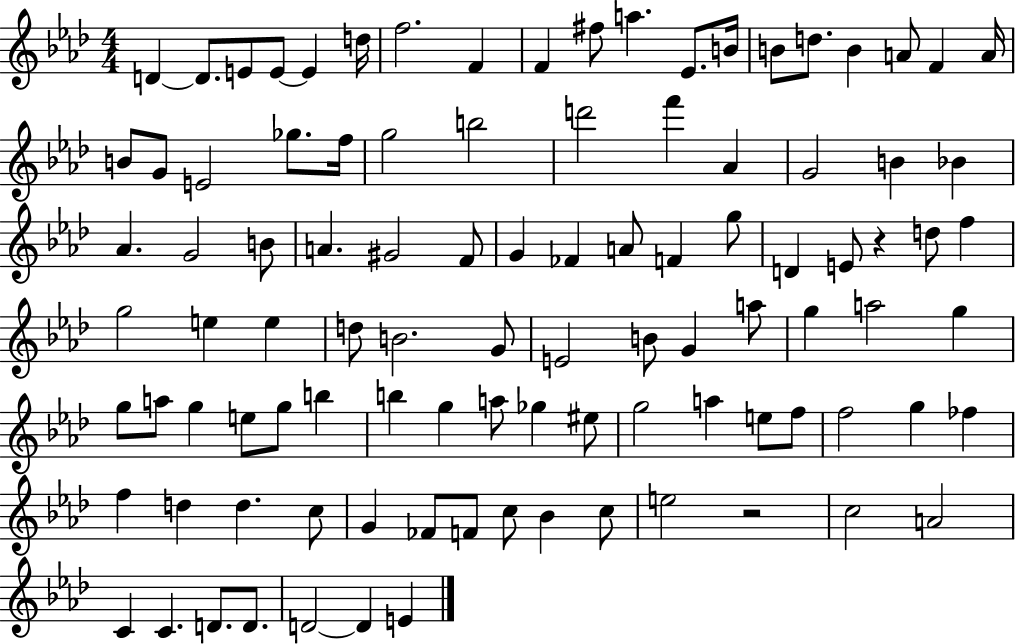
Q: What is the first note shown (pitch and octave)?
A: D4